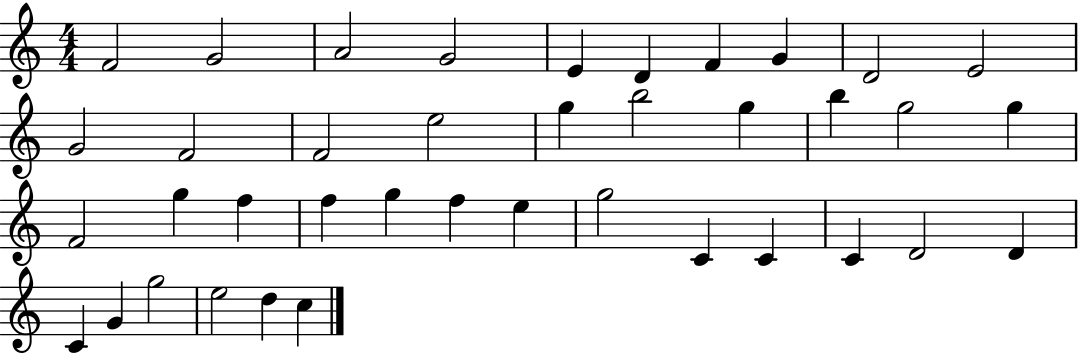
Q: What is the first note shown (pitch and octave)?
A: F4